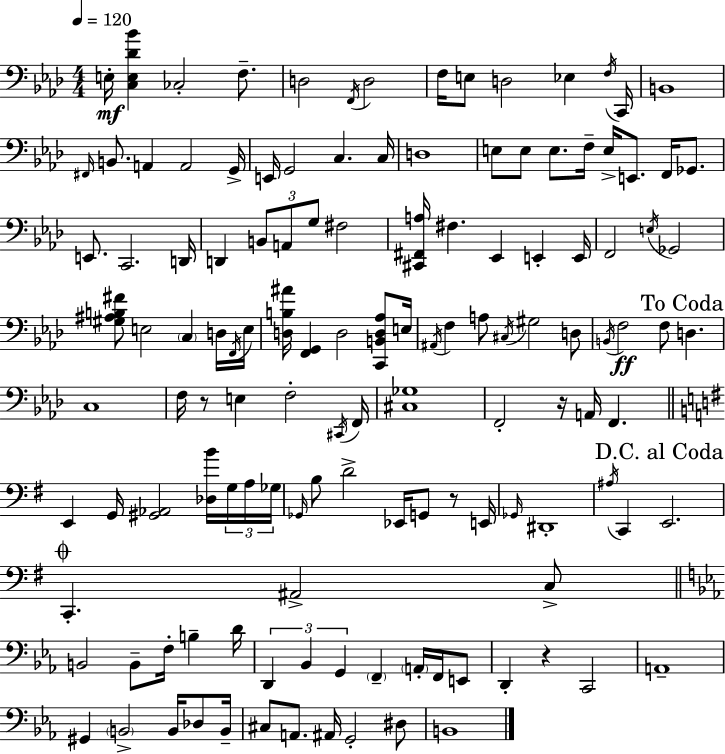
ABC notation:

X:1
T:
M:4/4
L:1/8
Q:1/4=120
K:Ab clef=bass
!mf!.=E,/2 [C,=E,DB]2 ._C,4 !tenuto!F,3/2 | =D,4 {/F,,/2} =D,4 | F,/2 =E, =D,4 _E,2 {/F,/2} C,,/2 | =B,,8 |
{^F,,/2} =B,,3/2 =A,,2 =A,,4 !accent!G,,/2 | =E,,/2 G,,4 C,3 C,/2 | =D,8 | =E, =E, =E,3/2 !tenuto!F,/2 !accent!=E,/2 =E,,3/2 F,,/2 _G,,3/2 |
=E,,3/2 C,,6 =D,,/2 | =D,,2 (3=B,, =A,, G, ^F,4 | [^C,,^F,,=A,]/2 ^F,3 E,,2 .=E,,2 =E,,/2 | F,,4 {/=E,/2} _G,,4 |
[^G,^A,=B,^F] =E,4 C,2 =D,/2 {/=F,,/2} =E,/2 | [=D,=B,^A]/2 [F,,G,,]2 =D,4 [C,,=B,,=D,_A,] =E,/2 | {/^A,,/2} F,2 =A, {/^C,/2} ^G,4 =D, | {/=B,,/2} !ff!F,4 F, =D,3 "^To Coda"|
C,8 | F,/2 z =E,2 .F,4 {/^C,,/2} F,,/2 | [^C,_G,]8 | .F,,4 z/2 =A,,/2 F,,3 ||
K:G clef=bass
E,,2 G,,/2 [^G,,_A,,]4 [_D,B]/2 (3=G,/2 =A,/2 _G,/2 | {_G,,/2} B, !accent!D4 _E,,/2 =G,, z =E,,/2 | {_G,,/2} .^D,,8 | {/^A,/2} C,,2 E,,6 "^D.C. al Coda"|
!coda!.C,,3 !accent!^A,,4 !accent!C, ||
K:Cm clef=bass
=B,,4 !tenuto!=B,, .F,/2 !tenuto!=B,2 D/2 | (3D,,2 B,,2 G,,2 !tenuto!F,,2 .=A,,/2 F,,/2 =E,, | .D,,2 z2 C,,4 | !tenuto!=A,,8 |
^G,,2 !accent!=B,,4 =B,,/2 _D, !tenuto!=B,,/2 | ^C, =A,,3/2 ^A,,/2 .G,,4 ^D, | =B,,8 |]